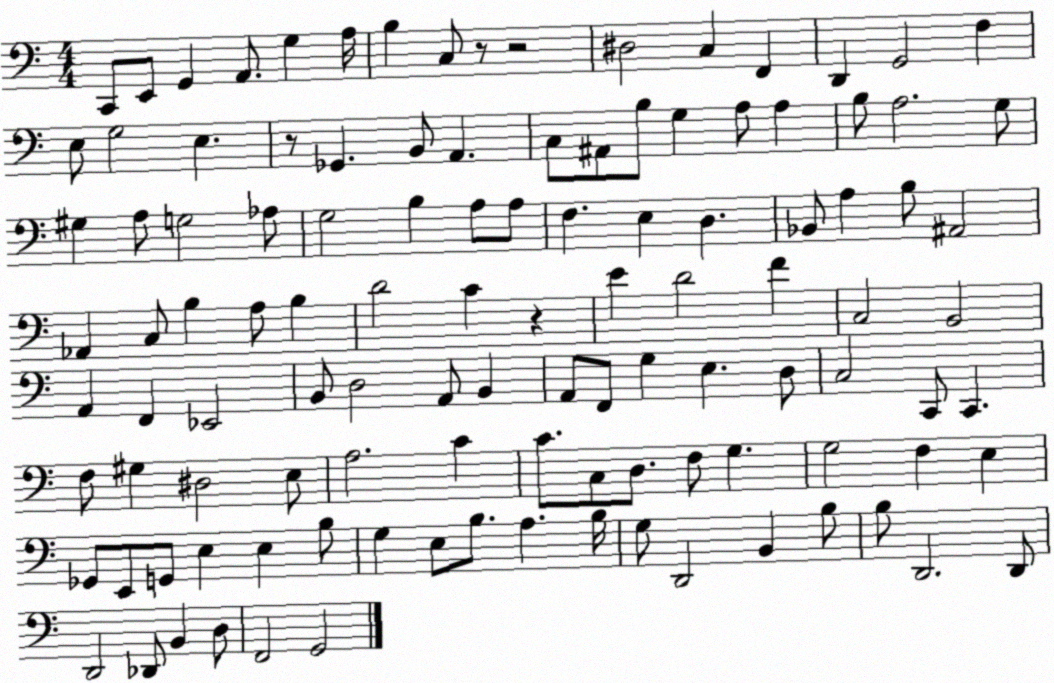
X:1
T:
M:4/4
L:1/8
K:C clef=bass
C,, E,, G,,2 A,,3/2 G,2 A,/2 | B,2 C, z z4 | ^D,4 C,2 F,,2 | D,,2 G,,4 F,2 |
E, G,4 E,3 | z _G,,3 B,, A,,3 | C, ^A,, B, G,2 =A, =A,2 | B, A,6 G, |
^G,2 A, =G,4 _A, | G,4 B,2 A, A, | F,3 E,2 D,3 | _B,, A,2 =B, ^A,,4 |
_A,,2 C, B,2 =A, B,2 | D4 C2 z2 | E2 D4 F2 | C,4 B,,4 |
A,,2 F,,2 _E,,4 | B,, D,4 A,, B,,2 | A,, F,, G,2 E,3 D, | C,4 C,, C,,3 |
F, ^G,2 ^D,4 E, | A,6 C2 | C3/2 C, D,3/2 F, G,3 | G,4 F,2 E,2 |
_G,, E,, =G,, E,2 E,2 B, | G,2 E, B,3/2 A,3 B,/2 | G, D,,4 B,,2 B, | B, D,,6 D,, |
D,,4 _D,, B,,2 =D, | F,,4 G,,4 |]